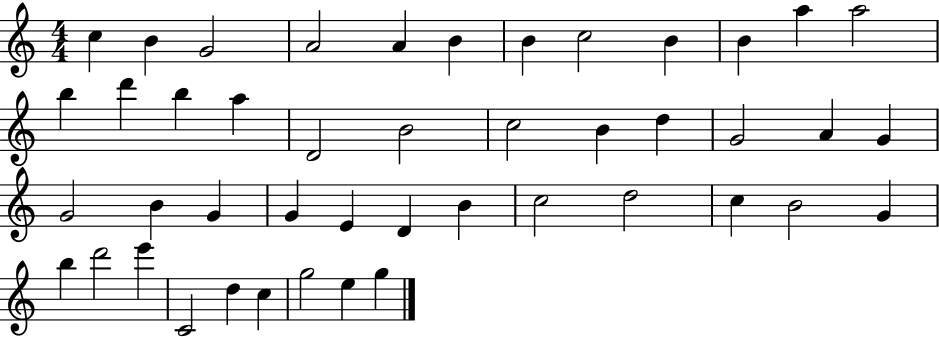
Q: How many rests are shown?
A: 0